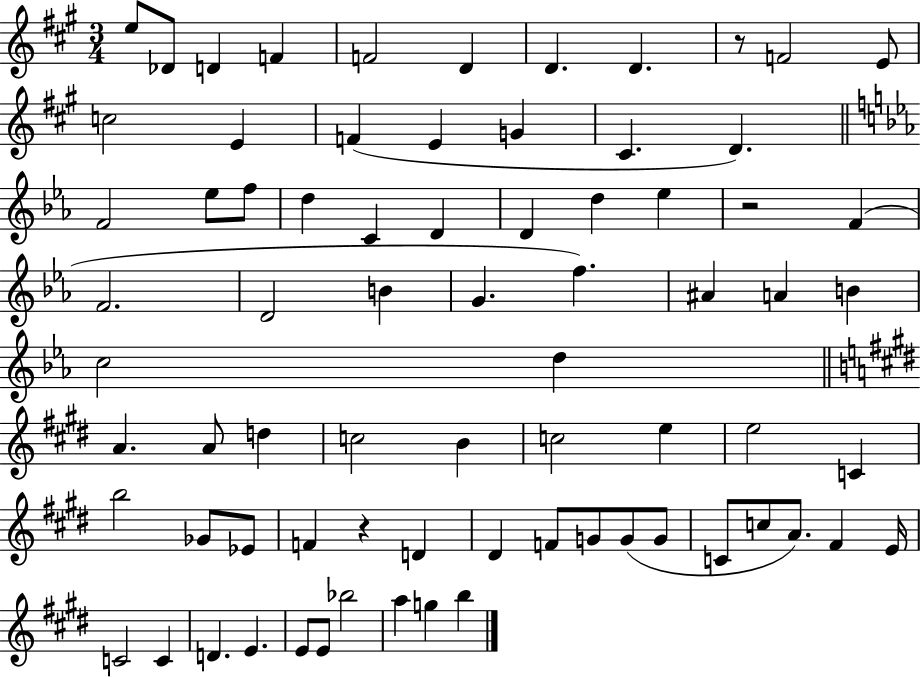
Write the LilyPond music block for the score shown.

{
  \clef treble
  \numericTimeSignature
  \time 3/4
  \key a \major
  e''8 des'8 d'4 f'4 | f'2 d'4 | d'4. d'4. | r8 f'2 e'8 | \break c''2 e'4 | f'4( e'4 g'4 | cis'4. d'4.) | \bar "||" \break \key c \minor f'2 ees''8 f''8 | d''4 c'4 d'4 | d'4 d''4 ees''4 | r2 f'4( | \break f'2. | d'2 b'4 | g'4. f''4.) | ais'4 a'4 b'4 | \break c''2 d''4 | \bar "||" \break \key e \major a'4. a'8 d''4 | c''2 b'4 | c''2 e''4 | e''2 c'4 | \break b''2 ges'8 ees'8 | f'4 r4 d'4 | dis'4 f'8 g'8 g'8( g'8 | c'8 c''8 a'8.) fis'4 e'16 | \break c'2 c'4 | d'4. e'4. | e'8 e'8 bes''2 | a''4 g''4 b''4 | \break \bar "|."
}